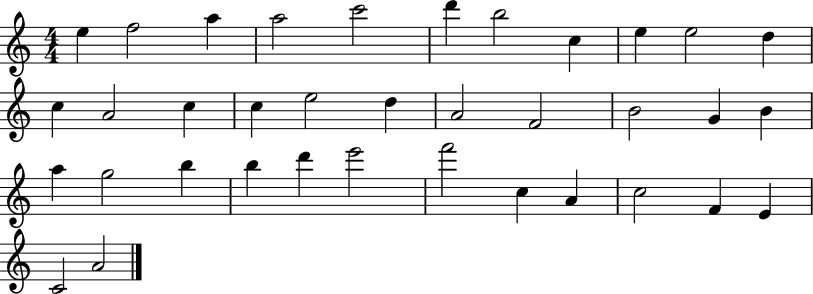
E5/q F5/h A5/q A5/h C6/h D6/q B5/h C5/q E5/q E5/h D5/q C5/q A4/h C5/q C5/q E5/h D5/q A4/h F4/h B4/h G4/q B4/q A5/q G5/h B5/q B5/q D6/q E6/h F6/h C5/q A4/q C5/h F4/q E4/q C4/h A4/h